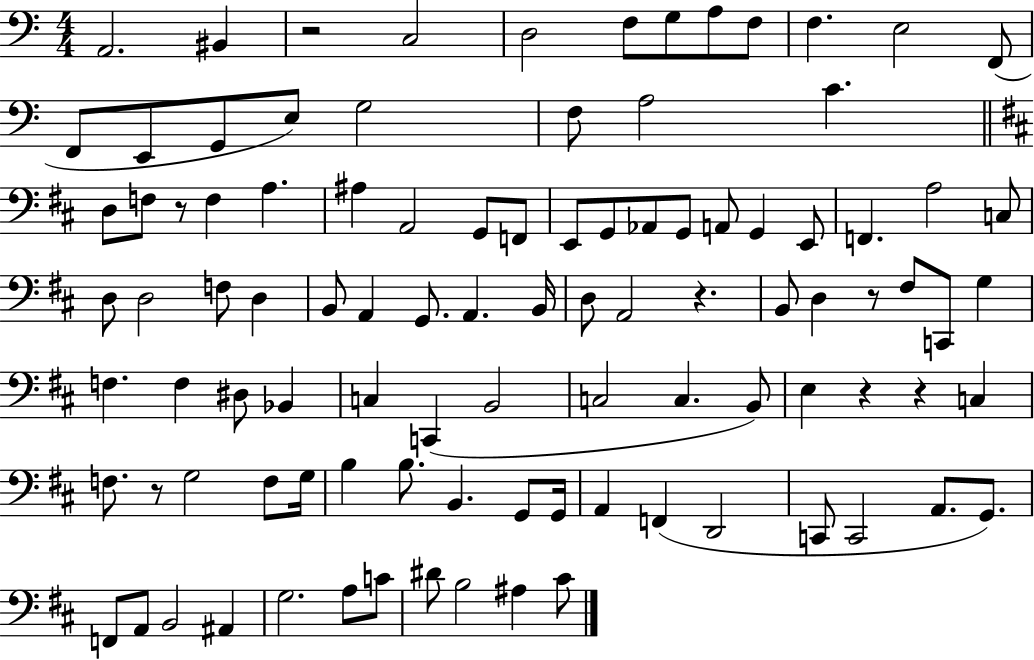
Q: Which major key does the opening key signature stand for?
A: C major